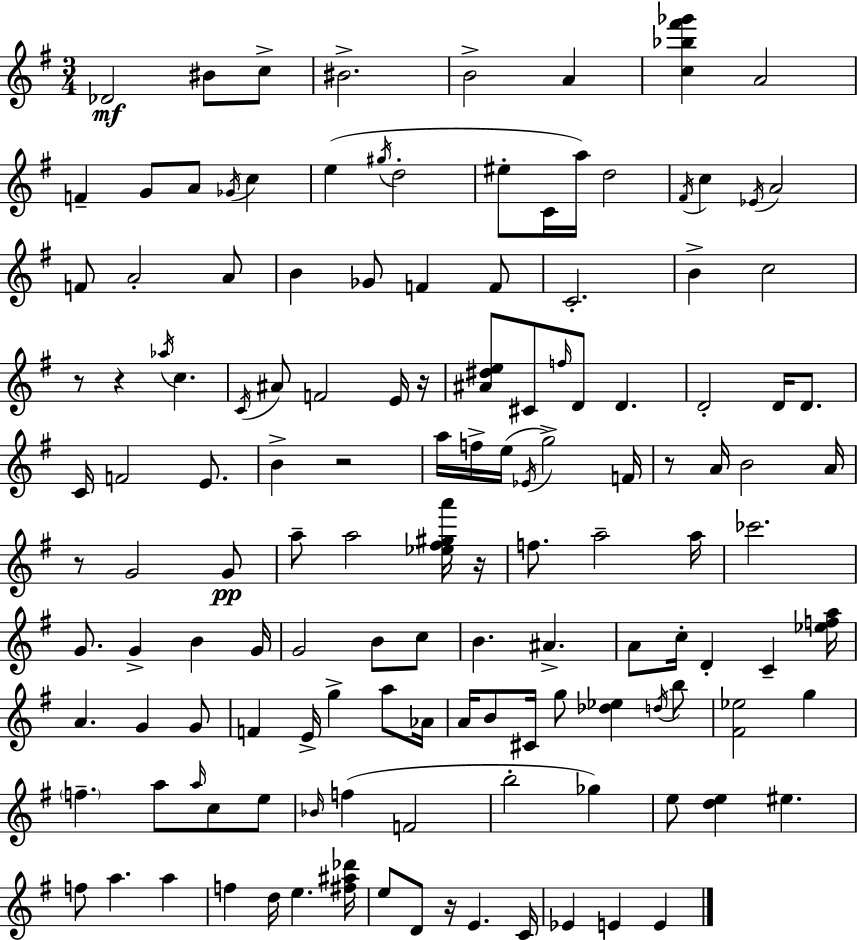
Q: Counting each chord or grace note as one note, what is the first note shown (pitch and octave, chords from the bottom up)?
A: Db4